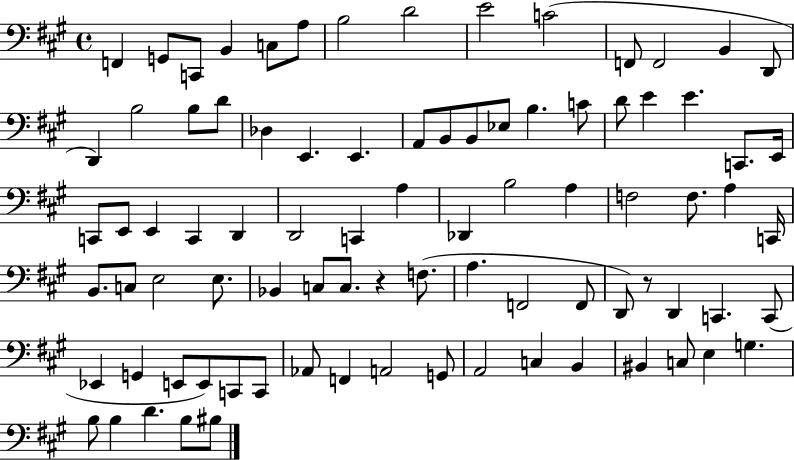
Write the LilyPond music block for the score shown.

{
  \clef bass
  \time 4/4
  \defaultTimeSignature
  \key a \major
  f,4 g,8 c,8 b,4 c8 a8 | b2 d'2 | e'2 c'2( | f,8 f,2 b,4 d,8 | \break d,4) b2 b8 d'8 | des4 e,4. e,4. | a,8 b,8 b,8 ees8 b4. c'8 | d'8 e'4 e'4. c,8. e,16 | \break c,8 e,8 e,4 c,4 d,4 | d,2 c,4 a4 | des,4 b2 a4 | f2 f8. a4 c,16 | \break b,8. c8 e2 e8. | bes,4 c8 c8. r4 f8.( | a4. f,2 f,8 | d,8) r8 d,4 c,4. c,8( | \break ees,4 g,4 e,8 e,8) c,8 c,8 | aes,8 f,4 a,2 g,8 | a,2 c4 b,4 | bis,4 c8 e4 g4. | \break b8 b4 d'4. b8 bis8 | \bar "|."
}